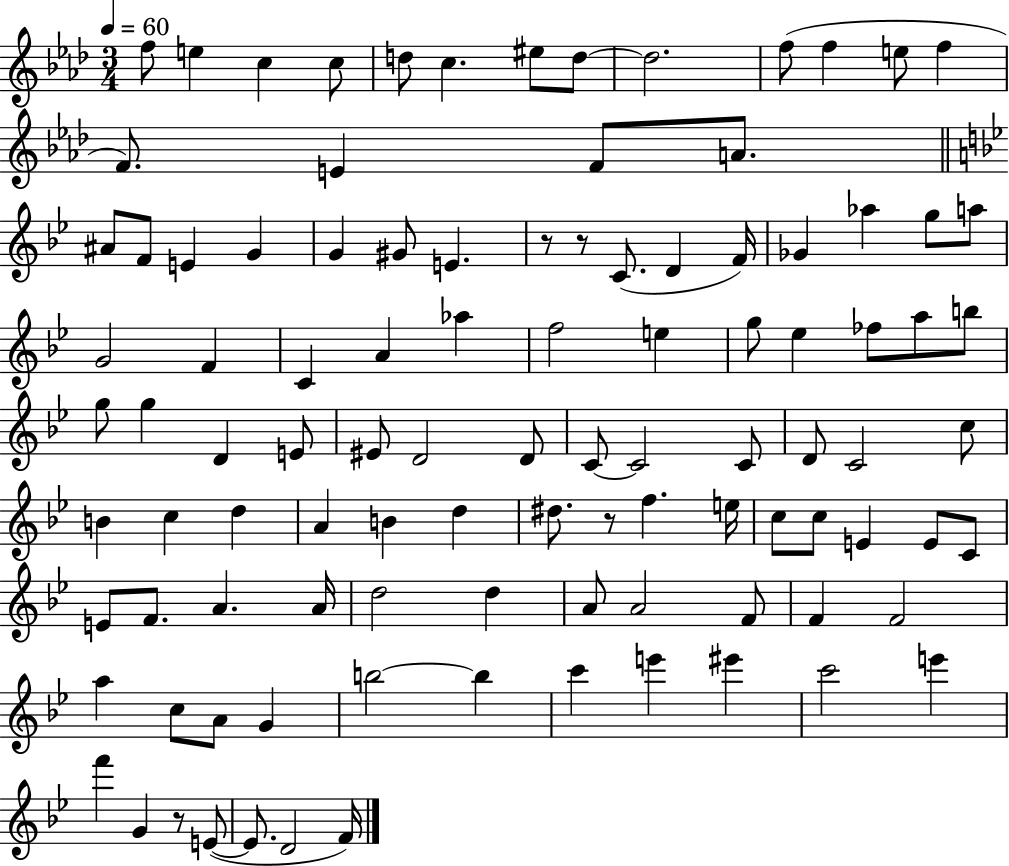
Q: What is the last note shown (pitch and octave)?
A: F4